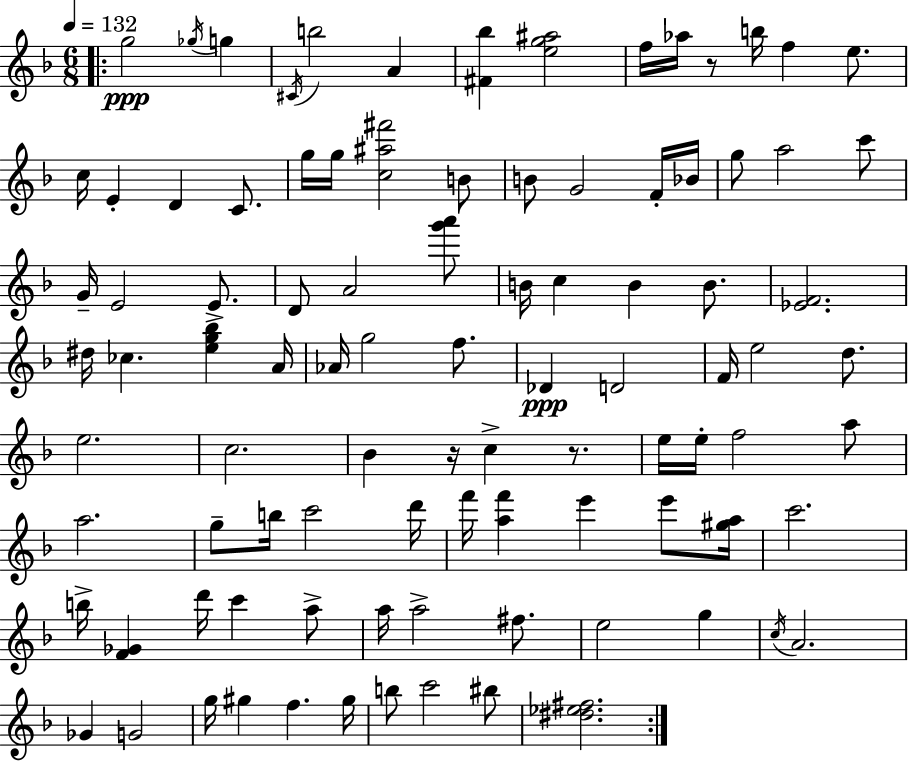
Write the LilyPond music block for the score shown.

{
  \clef treble
  \numericTimeSignature
  \time 6/8
  \key f \major
  \tempo 4 = 132
  \repeat volta 2 { \bar ".|:" g''2\ppp \acciaccatura { ges''16 } g''4 | \acciaccatura { cis'16 } b''2 a'4 | <fis' bes''>4 <e'' g'' ais''>2 | f''16 aes''16 r8 b''16 f''4 e''8. | \break c''16 e'4-. d'4 c'8. | g''16 g''16 <c'' ais'' fis'''>2 b'8 | b'8 g'2 f'16-. bes'16 | g''8 a''2 c'''8 | \break g'16-- e'2 e'8.-> | d'8 a'2 <g''' a'''>8 | b'16 c''4 b'4 b'8. | <ees' f'>2. | \break dis''16 ces''4. <e'' g'' bes''>4 a'16 | aes'16 g''2 f''8. | des'4\ppp d'2 | f'16 e''2 d''8. | \break e''2. | c''2. | bes'4 r16 c''4-> r8. | e''16 e''16-. f''2 a''8 | \break a''2. | g''8-- b''16 c'''2 d'''16 | f'''16 <a'' f'''>4 e'''4 e'''8 <gis'' a''>16 | c'''2. | \break b''16-> <f' ges'>4 d'''16 c'''4 a''8-> | a''16 a''2-> fis''8. | e''2 g''4 | \acciaccatura { c''16 } a'2. | \break ges'4 g'2 | g''16 gis''4 f''4. gis''16 | b''8 c'''2 bis''8 | <dis'' ees'' fis''>2. | \break }
}